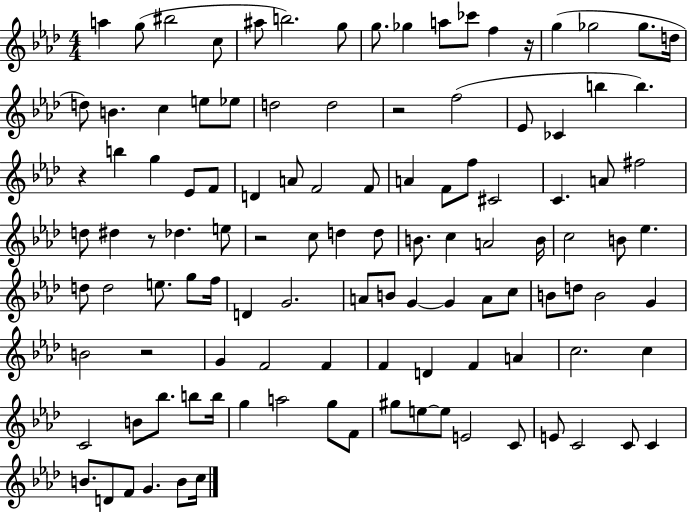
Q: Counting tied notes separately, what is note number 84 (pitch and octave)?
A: C5